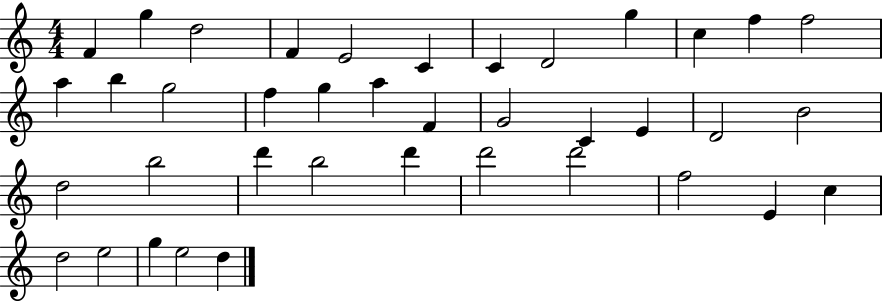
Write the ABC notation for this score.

X:1
T:
M:4/4
L:1/8
K:C
F2 g2 d4 | F2 E4 C2 | C2 D4 g2 | c2 f2 f4 |
a2 b2 g4 | f2 g2 a2 F2 | G4 C2 E2 | D4 B4 |
d4 b4 | d'2 b4 d'2 | d'4 d'4 | f4 E2 c2 |
d4 e4 | g2 e4 d2 |]